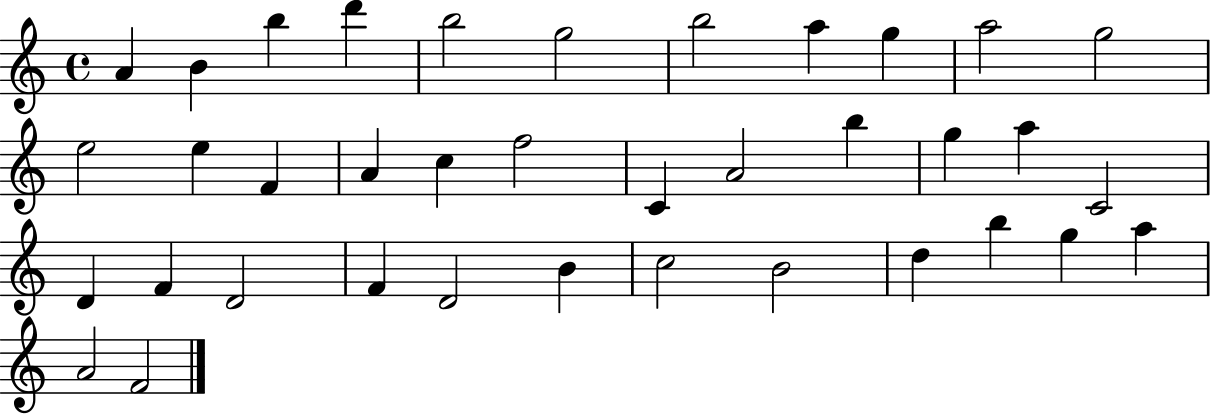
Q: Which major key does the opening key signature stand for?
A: C major